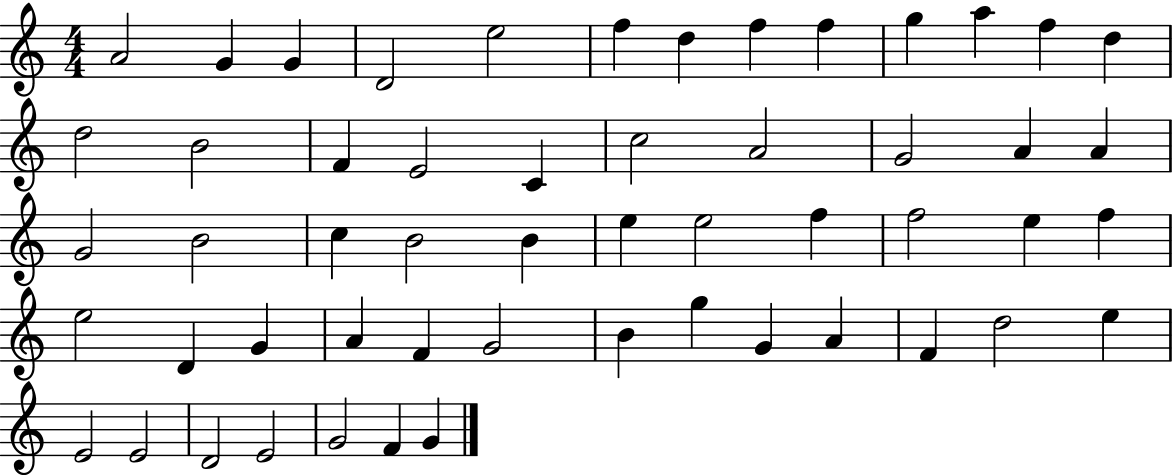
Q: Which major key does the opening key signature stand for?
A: C major